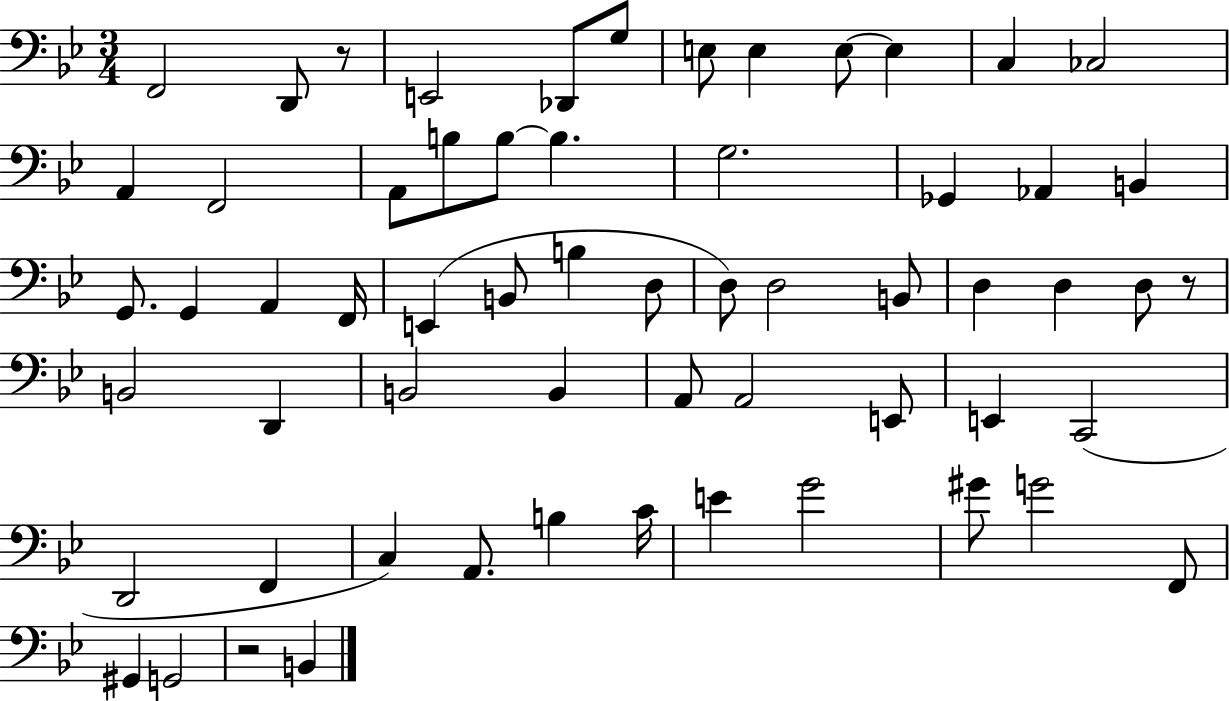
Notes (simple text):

F2/h D2/e R/e E2/h Db2/e G3/e E3/e E3/q E3/e E3/q C3/q Cb3/h A2/q F2/h A2/e B3/e B3/e B3/q. G3/h. Gb2/q Ab2/q B2/q G2/e. G2/q A2/q F2/s E2/q B2/e B3/q D3/e D3/e D3/h B2/e D3/q D3/q D3/e R/e B2/h D2/q B2/h B2/q A2/e A2/h E2/e E2/q C2/h D2/h F2/q C3/q A2/e. B3/q C4/s E4/q G4/h G#4/e G4/h F2/e G#2/q G2/h R/h B2/q